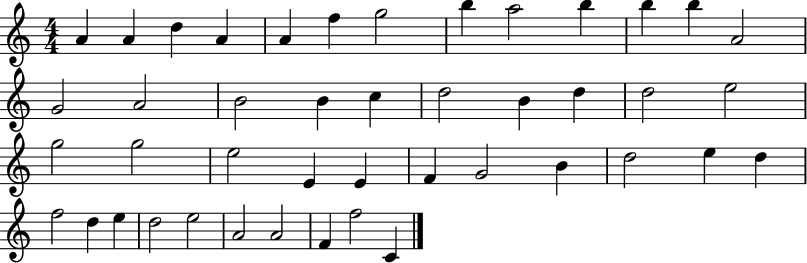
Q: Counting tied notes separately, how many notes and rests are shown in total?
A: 44